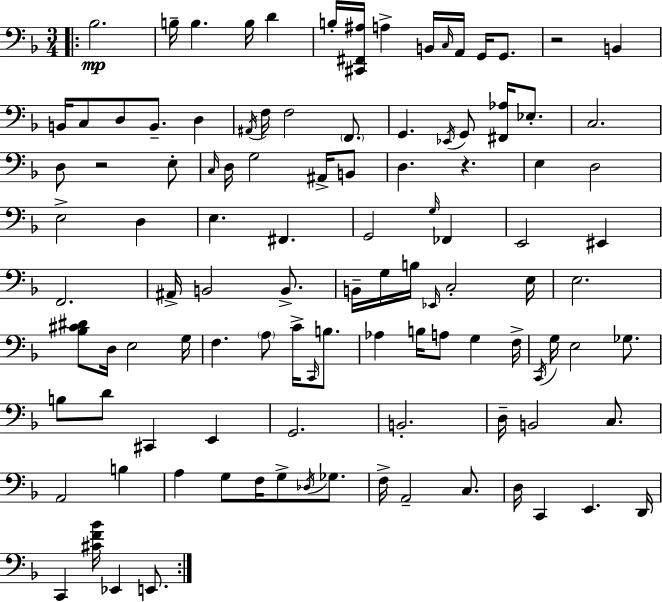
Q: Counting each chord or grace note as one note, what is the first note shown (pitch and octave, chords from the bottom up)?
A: Bb3